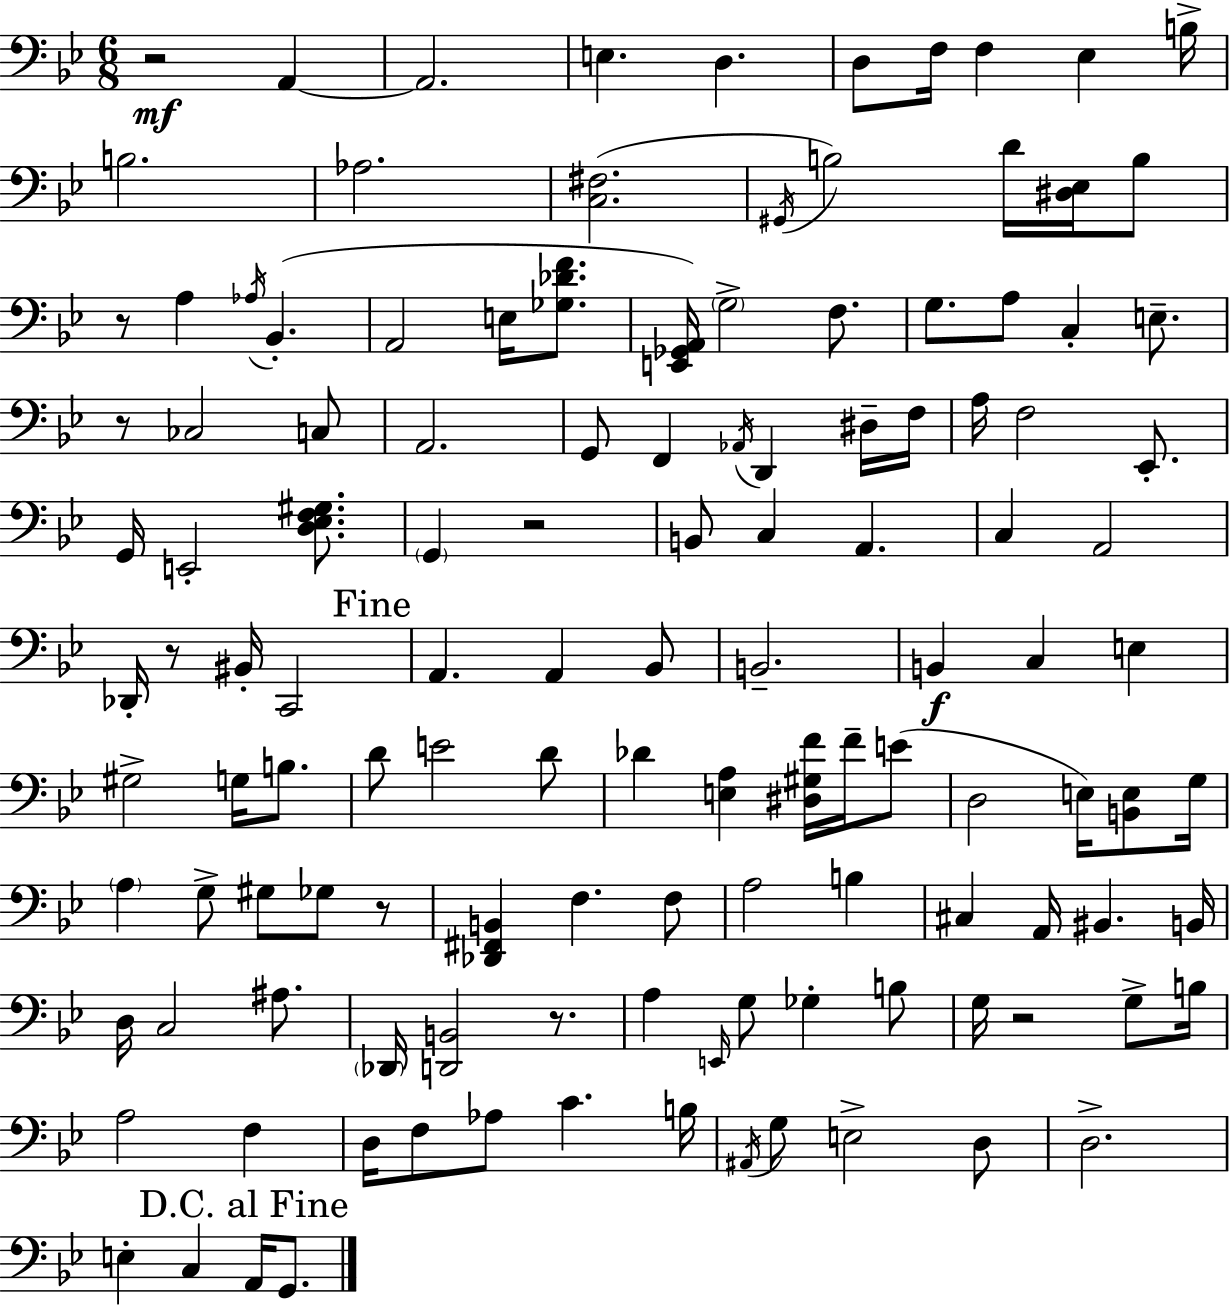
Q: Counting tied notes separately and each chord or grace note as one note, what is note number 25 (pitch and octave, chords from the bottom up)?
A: G3